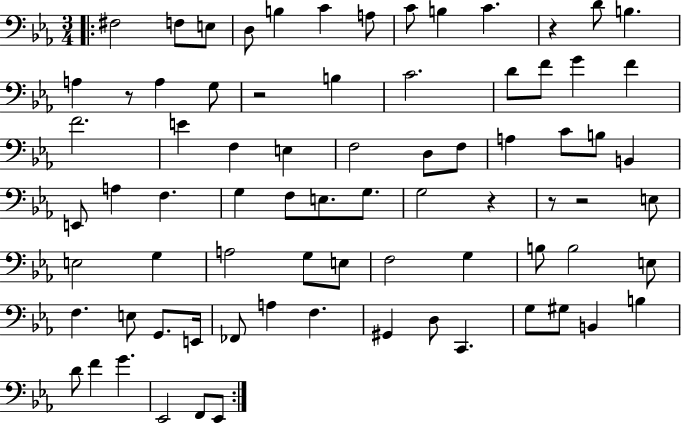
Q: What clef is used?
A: bass